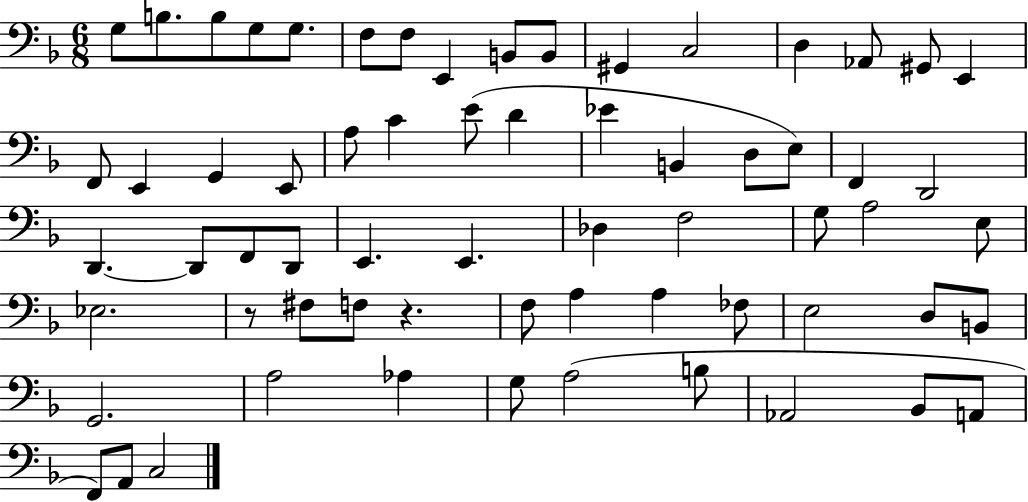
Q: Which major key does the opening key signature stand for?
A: F major